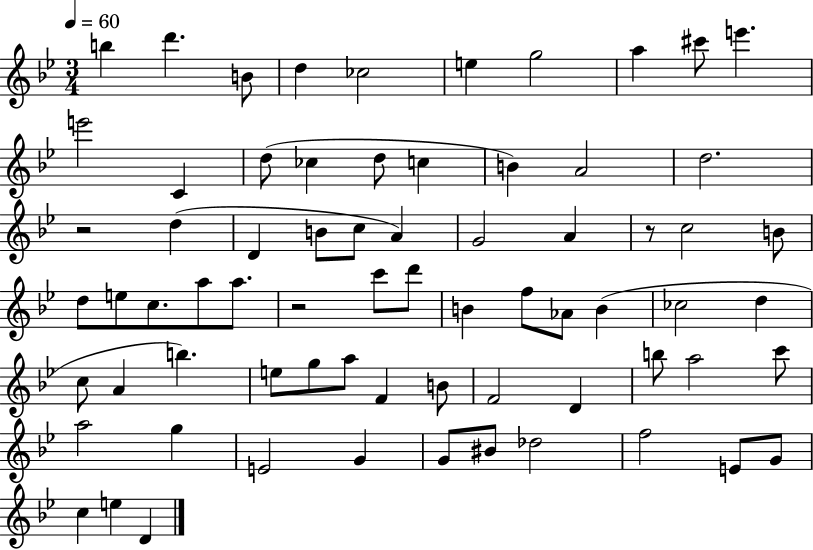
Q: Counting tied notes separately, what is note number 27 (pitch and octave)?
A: C5